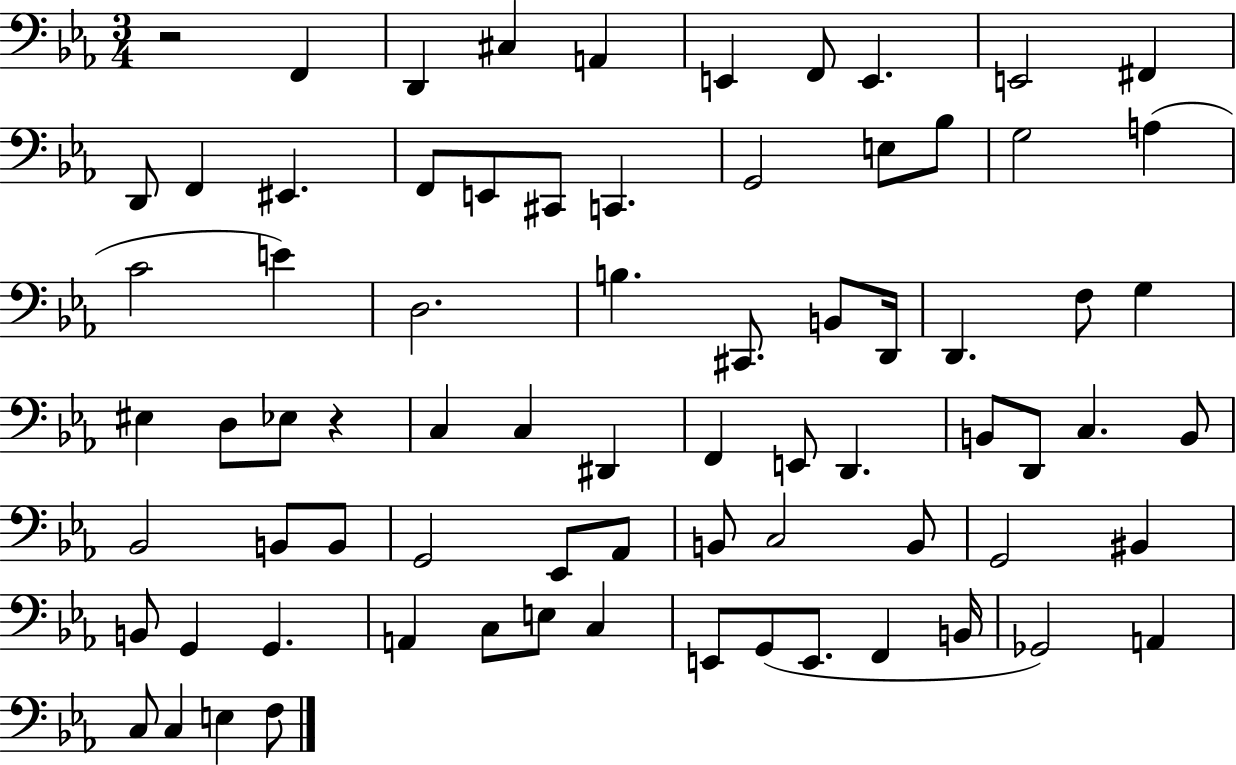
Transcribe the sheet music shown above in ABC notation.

X:1
T:
M:3/4
L:1/8
K:Eb clef=bass
z4 F,,2 | D,,2 ^C,2 =A,,2 | =E,,2 F,, =E,,3 | =E,,4 ^F,,2 |
D,, F,,2 ^E,,3 | F,, =E,, ^C,, =C,,3 | G,,4 =E, B, | G,4 (=A,2 |
C4 =E2) | D,6 | =B,3 ^C,,3/2 =B,, D,,/2 | D,,3 F, G,2 |
^E,2 D, _E, z2 | C,2 C,2 ^D,,2 | F,,2 =E,, D,,3 | =B,, D,, C,3 =B,, |
B,,4 =B,, =B,, | G,,4 E,, A,, | =B,, C,4 =B,, | G,,4 ^B,,2 |
=B,, G,,2 G,,3 | =A,,2 C, =E, C,2 | =E,, (G,, =E,,3/2 F,,2 =B,,/2 | _G,,4) =A,,2 |
C, C,2 =E,2 F, |]